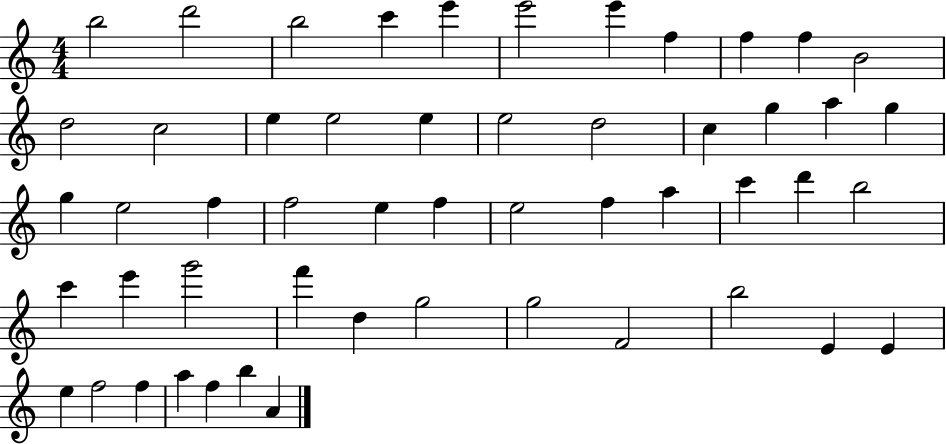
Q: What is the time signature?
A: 4/4